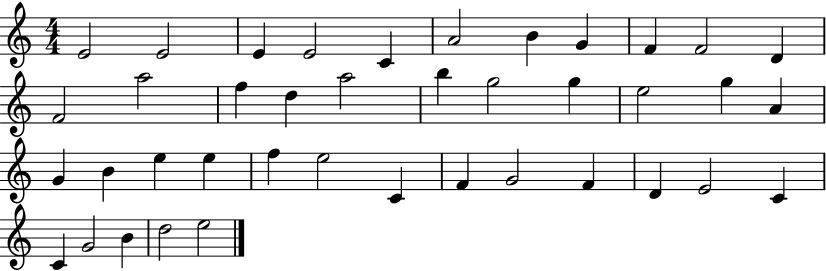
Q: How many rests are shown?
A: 0